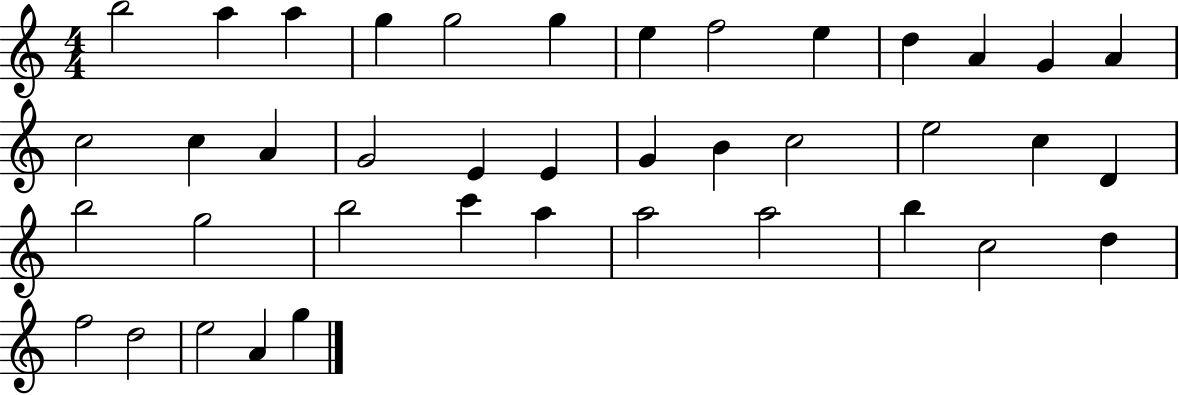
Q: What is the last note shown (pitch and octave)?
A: G5